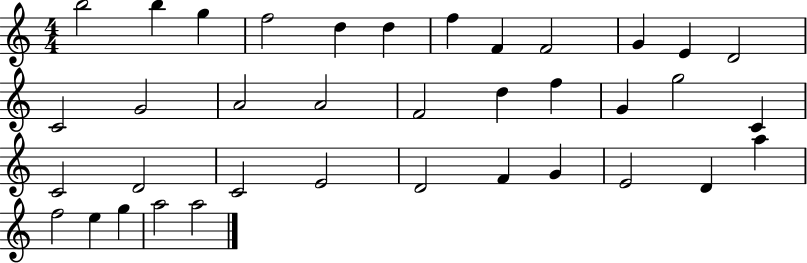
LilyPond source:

{
  \clef treble
  \numericTimeSignature
  \time 4/4
  \key c \major
  b''2 b''4 g''4 | f''2 d''4 d''4 | f''4 f'4 f'2 | g'4 e'4 d'2 | \break c'2 g'2 | a'2 a'2 | f'2 d''4 f''4 | g'4 g''2 c'4 | \break c'2 d'2 | c'2 e'2 | d'2 f'4 g'4 | e'2 d'4 a''4 | \break f''2 e''4 g''4 | a''2 a''2 | \bar "|."
}